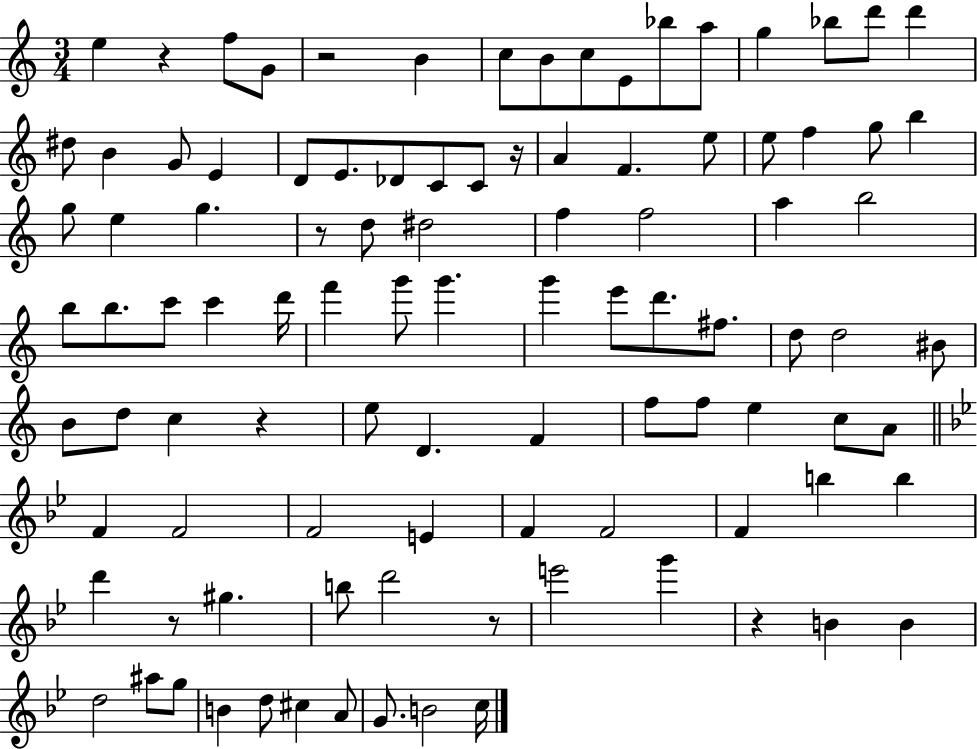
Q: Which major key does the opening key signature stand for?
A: C major